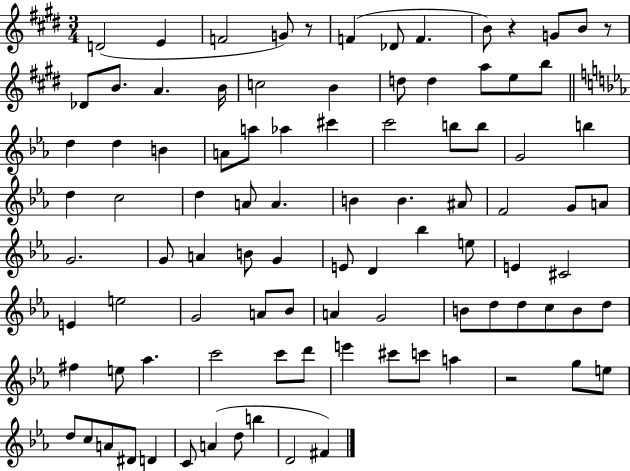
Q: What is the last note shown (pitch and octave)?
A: F#4